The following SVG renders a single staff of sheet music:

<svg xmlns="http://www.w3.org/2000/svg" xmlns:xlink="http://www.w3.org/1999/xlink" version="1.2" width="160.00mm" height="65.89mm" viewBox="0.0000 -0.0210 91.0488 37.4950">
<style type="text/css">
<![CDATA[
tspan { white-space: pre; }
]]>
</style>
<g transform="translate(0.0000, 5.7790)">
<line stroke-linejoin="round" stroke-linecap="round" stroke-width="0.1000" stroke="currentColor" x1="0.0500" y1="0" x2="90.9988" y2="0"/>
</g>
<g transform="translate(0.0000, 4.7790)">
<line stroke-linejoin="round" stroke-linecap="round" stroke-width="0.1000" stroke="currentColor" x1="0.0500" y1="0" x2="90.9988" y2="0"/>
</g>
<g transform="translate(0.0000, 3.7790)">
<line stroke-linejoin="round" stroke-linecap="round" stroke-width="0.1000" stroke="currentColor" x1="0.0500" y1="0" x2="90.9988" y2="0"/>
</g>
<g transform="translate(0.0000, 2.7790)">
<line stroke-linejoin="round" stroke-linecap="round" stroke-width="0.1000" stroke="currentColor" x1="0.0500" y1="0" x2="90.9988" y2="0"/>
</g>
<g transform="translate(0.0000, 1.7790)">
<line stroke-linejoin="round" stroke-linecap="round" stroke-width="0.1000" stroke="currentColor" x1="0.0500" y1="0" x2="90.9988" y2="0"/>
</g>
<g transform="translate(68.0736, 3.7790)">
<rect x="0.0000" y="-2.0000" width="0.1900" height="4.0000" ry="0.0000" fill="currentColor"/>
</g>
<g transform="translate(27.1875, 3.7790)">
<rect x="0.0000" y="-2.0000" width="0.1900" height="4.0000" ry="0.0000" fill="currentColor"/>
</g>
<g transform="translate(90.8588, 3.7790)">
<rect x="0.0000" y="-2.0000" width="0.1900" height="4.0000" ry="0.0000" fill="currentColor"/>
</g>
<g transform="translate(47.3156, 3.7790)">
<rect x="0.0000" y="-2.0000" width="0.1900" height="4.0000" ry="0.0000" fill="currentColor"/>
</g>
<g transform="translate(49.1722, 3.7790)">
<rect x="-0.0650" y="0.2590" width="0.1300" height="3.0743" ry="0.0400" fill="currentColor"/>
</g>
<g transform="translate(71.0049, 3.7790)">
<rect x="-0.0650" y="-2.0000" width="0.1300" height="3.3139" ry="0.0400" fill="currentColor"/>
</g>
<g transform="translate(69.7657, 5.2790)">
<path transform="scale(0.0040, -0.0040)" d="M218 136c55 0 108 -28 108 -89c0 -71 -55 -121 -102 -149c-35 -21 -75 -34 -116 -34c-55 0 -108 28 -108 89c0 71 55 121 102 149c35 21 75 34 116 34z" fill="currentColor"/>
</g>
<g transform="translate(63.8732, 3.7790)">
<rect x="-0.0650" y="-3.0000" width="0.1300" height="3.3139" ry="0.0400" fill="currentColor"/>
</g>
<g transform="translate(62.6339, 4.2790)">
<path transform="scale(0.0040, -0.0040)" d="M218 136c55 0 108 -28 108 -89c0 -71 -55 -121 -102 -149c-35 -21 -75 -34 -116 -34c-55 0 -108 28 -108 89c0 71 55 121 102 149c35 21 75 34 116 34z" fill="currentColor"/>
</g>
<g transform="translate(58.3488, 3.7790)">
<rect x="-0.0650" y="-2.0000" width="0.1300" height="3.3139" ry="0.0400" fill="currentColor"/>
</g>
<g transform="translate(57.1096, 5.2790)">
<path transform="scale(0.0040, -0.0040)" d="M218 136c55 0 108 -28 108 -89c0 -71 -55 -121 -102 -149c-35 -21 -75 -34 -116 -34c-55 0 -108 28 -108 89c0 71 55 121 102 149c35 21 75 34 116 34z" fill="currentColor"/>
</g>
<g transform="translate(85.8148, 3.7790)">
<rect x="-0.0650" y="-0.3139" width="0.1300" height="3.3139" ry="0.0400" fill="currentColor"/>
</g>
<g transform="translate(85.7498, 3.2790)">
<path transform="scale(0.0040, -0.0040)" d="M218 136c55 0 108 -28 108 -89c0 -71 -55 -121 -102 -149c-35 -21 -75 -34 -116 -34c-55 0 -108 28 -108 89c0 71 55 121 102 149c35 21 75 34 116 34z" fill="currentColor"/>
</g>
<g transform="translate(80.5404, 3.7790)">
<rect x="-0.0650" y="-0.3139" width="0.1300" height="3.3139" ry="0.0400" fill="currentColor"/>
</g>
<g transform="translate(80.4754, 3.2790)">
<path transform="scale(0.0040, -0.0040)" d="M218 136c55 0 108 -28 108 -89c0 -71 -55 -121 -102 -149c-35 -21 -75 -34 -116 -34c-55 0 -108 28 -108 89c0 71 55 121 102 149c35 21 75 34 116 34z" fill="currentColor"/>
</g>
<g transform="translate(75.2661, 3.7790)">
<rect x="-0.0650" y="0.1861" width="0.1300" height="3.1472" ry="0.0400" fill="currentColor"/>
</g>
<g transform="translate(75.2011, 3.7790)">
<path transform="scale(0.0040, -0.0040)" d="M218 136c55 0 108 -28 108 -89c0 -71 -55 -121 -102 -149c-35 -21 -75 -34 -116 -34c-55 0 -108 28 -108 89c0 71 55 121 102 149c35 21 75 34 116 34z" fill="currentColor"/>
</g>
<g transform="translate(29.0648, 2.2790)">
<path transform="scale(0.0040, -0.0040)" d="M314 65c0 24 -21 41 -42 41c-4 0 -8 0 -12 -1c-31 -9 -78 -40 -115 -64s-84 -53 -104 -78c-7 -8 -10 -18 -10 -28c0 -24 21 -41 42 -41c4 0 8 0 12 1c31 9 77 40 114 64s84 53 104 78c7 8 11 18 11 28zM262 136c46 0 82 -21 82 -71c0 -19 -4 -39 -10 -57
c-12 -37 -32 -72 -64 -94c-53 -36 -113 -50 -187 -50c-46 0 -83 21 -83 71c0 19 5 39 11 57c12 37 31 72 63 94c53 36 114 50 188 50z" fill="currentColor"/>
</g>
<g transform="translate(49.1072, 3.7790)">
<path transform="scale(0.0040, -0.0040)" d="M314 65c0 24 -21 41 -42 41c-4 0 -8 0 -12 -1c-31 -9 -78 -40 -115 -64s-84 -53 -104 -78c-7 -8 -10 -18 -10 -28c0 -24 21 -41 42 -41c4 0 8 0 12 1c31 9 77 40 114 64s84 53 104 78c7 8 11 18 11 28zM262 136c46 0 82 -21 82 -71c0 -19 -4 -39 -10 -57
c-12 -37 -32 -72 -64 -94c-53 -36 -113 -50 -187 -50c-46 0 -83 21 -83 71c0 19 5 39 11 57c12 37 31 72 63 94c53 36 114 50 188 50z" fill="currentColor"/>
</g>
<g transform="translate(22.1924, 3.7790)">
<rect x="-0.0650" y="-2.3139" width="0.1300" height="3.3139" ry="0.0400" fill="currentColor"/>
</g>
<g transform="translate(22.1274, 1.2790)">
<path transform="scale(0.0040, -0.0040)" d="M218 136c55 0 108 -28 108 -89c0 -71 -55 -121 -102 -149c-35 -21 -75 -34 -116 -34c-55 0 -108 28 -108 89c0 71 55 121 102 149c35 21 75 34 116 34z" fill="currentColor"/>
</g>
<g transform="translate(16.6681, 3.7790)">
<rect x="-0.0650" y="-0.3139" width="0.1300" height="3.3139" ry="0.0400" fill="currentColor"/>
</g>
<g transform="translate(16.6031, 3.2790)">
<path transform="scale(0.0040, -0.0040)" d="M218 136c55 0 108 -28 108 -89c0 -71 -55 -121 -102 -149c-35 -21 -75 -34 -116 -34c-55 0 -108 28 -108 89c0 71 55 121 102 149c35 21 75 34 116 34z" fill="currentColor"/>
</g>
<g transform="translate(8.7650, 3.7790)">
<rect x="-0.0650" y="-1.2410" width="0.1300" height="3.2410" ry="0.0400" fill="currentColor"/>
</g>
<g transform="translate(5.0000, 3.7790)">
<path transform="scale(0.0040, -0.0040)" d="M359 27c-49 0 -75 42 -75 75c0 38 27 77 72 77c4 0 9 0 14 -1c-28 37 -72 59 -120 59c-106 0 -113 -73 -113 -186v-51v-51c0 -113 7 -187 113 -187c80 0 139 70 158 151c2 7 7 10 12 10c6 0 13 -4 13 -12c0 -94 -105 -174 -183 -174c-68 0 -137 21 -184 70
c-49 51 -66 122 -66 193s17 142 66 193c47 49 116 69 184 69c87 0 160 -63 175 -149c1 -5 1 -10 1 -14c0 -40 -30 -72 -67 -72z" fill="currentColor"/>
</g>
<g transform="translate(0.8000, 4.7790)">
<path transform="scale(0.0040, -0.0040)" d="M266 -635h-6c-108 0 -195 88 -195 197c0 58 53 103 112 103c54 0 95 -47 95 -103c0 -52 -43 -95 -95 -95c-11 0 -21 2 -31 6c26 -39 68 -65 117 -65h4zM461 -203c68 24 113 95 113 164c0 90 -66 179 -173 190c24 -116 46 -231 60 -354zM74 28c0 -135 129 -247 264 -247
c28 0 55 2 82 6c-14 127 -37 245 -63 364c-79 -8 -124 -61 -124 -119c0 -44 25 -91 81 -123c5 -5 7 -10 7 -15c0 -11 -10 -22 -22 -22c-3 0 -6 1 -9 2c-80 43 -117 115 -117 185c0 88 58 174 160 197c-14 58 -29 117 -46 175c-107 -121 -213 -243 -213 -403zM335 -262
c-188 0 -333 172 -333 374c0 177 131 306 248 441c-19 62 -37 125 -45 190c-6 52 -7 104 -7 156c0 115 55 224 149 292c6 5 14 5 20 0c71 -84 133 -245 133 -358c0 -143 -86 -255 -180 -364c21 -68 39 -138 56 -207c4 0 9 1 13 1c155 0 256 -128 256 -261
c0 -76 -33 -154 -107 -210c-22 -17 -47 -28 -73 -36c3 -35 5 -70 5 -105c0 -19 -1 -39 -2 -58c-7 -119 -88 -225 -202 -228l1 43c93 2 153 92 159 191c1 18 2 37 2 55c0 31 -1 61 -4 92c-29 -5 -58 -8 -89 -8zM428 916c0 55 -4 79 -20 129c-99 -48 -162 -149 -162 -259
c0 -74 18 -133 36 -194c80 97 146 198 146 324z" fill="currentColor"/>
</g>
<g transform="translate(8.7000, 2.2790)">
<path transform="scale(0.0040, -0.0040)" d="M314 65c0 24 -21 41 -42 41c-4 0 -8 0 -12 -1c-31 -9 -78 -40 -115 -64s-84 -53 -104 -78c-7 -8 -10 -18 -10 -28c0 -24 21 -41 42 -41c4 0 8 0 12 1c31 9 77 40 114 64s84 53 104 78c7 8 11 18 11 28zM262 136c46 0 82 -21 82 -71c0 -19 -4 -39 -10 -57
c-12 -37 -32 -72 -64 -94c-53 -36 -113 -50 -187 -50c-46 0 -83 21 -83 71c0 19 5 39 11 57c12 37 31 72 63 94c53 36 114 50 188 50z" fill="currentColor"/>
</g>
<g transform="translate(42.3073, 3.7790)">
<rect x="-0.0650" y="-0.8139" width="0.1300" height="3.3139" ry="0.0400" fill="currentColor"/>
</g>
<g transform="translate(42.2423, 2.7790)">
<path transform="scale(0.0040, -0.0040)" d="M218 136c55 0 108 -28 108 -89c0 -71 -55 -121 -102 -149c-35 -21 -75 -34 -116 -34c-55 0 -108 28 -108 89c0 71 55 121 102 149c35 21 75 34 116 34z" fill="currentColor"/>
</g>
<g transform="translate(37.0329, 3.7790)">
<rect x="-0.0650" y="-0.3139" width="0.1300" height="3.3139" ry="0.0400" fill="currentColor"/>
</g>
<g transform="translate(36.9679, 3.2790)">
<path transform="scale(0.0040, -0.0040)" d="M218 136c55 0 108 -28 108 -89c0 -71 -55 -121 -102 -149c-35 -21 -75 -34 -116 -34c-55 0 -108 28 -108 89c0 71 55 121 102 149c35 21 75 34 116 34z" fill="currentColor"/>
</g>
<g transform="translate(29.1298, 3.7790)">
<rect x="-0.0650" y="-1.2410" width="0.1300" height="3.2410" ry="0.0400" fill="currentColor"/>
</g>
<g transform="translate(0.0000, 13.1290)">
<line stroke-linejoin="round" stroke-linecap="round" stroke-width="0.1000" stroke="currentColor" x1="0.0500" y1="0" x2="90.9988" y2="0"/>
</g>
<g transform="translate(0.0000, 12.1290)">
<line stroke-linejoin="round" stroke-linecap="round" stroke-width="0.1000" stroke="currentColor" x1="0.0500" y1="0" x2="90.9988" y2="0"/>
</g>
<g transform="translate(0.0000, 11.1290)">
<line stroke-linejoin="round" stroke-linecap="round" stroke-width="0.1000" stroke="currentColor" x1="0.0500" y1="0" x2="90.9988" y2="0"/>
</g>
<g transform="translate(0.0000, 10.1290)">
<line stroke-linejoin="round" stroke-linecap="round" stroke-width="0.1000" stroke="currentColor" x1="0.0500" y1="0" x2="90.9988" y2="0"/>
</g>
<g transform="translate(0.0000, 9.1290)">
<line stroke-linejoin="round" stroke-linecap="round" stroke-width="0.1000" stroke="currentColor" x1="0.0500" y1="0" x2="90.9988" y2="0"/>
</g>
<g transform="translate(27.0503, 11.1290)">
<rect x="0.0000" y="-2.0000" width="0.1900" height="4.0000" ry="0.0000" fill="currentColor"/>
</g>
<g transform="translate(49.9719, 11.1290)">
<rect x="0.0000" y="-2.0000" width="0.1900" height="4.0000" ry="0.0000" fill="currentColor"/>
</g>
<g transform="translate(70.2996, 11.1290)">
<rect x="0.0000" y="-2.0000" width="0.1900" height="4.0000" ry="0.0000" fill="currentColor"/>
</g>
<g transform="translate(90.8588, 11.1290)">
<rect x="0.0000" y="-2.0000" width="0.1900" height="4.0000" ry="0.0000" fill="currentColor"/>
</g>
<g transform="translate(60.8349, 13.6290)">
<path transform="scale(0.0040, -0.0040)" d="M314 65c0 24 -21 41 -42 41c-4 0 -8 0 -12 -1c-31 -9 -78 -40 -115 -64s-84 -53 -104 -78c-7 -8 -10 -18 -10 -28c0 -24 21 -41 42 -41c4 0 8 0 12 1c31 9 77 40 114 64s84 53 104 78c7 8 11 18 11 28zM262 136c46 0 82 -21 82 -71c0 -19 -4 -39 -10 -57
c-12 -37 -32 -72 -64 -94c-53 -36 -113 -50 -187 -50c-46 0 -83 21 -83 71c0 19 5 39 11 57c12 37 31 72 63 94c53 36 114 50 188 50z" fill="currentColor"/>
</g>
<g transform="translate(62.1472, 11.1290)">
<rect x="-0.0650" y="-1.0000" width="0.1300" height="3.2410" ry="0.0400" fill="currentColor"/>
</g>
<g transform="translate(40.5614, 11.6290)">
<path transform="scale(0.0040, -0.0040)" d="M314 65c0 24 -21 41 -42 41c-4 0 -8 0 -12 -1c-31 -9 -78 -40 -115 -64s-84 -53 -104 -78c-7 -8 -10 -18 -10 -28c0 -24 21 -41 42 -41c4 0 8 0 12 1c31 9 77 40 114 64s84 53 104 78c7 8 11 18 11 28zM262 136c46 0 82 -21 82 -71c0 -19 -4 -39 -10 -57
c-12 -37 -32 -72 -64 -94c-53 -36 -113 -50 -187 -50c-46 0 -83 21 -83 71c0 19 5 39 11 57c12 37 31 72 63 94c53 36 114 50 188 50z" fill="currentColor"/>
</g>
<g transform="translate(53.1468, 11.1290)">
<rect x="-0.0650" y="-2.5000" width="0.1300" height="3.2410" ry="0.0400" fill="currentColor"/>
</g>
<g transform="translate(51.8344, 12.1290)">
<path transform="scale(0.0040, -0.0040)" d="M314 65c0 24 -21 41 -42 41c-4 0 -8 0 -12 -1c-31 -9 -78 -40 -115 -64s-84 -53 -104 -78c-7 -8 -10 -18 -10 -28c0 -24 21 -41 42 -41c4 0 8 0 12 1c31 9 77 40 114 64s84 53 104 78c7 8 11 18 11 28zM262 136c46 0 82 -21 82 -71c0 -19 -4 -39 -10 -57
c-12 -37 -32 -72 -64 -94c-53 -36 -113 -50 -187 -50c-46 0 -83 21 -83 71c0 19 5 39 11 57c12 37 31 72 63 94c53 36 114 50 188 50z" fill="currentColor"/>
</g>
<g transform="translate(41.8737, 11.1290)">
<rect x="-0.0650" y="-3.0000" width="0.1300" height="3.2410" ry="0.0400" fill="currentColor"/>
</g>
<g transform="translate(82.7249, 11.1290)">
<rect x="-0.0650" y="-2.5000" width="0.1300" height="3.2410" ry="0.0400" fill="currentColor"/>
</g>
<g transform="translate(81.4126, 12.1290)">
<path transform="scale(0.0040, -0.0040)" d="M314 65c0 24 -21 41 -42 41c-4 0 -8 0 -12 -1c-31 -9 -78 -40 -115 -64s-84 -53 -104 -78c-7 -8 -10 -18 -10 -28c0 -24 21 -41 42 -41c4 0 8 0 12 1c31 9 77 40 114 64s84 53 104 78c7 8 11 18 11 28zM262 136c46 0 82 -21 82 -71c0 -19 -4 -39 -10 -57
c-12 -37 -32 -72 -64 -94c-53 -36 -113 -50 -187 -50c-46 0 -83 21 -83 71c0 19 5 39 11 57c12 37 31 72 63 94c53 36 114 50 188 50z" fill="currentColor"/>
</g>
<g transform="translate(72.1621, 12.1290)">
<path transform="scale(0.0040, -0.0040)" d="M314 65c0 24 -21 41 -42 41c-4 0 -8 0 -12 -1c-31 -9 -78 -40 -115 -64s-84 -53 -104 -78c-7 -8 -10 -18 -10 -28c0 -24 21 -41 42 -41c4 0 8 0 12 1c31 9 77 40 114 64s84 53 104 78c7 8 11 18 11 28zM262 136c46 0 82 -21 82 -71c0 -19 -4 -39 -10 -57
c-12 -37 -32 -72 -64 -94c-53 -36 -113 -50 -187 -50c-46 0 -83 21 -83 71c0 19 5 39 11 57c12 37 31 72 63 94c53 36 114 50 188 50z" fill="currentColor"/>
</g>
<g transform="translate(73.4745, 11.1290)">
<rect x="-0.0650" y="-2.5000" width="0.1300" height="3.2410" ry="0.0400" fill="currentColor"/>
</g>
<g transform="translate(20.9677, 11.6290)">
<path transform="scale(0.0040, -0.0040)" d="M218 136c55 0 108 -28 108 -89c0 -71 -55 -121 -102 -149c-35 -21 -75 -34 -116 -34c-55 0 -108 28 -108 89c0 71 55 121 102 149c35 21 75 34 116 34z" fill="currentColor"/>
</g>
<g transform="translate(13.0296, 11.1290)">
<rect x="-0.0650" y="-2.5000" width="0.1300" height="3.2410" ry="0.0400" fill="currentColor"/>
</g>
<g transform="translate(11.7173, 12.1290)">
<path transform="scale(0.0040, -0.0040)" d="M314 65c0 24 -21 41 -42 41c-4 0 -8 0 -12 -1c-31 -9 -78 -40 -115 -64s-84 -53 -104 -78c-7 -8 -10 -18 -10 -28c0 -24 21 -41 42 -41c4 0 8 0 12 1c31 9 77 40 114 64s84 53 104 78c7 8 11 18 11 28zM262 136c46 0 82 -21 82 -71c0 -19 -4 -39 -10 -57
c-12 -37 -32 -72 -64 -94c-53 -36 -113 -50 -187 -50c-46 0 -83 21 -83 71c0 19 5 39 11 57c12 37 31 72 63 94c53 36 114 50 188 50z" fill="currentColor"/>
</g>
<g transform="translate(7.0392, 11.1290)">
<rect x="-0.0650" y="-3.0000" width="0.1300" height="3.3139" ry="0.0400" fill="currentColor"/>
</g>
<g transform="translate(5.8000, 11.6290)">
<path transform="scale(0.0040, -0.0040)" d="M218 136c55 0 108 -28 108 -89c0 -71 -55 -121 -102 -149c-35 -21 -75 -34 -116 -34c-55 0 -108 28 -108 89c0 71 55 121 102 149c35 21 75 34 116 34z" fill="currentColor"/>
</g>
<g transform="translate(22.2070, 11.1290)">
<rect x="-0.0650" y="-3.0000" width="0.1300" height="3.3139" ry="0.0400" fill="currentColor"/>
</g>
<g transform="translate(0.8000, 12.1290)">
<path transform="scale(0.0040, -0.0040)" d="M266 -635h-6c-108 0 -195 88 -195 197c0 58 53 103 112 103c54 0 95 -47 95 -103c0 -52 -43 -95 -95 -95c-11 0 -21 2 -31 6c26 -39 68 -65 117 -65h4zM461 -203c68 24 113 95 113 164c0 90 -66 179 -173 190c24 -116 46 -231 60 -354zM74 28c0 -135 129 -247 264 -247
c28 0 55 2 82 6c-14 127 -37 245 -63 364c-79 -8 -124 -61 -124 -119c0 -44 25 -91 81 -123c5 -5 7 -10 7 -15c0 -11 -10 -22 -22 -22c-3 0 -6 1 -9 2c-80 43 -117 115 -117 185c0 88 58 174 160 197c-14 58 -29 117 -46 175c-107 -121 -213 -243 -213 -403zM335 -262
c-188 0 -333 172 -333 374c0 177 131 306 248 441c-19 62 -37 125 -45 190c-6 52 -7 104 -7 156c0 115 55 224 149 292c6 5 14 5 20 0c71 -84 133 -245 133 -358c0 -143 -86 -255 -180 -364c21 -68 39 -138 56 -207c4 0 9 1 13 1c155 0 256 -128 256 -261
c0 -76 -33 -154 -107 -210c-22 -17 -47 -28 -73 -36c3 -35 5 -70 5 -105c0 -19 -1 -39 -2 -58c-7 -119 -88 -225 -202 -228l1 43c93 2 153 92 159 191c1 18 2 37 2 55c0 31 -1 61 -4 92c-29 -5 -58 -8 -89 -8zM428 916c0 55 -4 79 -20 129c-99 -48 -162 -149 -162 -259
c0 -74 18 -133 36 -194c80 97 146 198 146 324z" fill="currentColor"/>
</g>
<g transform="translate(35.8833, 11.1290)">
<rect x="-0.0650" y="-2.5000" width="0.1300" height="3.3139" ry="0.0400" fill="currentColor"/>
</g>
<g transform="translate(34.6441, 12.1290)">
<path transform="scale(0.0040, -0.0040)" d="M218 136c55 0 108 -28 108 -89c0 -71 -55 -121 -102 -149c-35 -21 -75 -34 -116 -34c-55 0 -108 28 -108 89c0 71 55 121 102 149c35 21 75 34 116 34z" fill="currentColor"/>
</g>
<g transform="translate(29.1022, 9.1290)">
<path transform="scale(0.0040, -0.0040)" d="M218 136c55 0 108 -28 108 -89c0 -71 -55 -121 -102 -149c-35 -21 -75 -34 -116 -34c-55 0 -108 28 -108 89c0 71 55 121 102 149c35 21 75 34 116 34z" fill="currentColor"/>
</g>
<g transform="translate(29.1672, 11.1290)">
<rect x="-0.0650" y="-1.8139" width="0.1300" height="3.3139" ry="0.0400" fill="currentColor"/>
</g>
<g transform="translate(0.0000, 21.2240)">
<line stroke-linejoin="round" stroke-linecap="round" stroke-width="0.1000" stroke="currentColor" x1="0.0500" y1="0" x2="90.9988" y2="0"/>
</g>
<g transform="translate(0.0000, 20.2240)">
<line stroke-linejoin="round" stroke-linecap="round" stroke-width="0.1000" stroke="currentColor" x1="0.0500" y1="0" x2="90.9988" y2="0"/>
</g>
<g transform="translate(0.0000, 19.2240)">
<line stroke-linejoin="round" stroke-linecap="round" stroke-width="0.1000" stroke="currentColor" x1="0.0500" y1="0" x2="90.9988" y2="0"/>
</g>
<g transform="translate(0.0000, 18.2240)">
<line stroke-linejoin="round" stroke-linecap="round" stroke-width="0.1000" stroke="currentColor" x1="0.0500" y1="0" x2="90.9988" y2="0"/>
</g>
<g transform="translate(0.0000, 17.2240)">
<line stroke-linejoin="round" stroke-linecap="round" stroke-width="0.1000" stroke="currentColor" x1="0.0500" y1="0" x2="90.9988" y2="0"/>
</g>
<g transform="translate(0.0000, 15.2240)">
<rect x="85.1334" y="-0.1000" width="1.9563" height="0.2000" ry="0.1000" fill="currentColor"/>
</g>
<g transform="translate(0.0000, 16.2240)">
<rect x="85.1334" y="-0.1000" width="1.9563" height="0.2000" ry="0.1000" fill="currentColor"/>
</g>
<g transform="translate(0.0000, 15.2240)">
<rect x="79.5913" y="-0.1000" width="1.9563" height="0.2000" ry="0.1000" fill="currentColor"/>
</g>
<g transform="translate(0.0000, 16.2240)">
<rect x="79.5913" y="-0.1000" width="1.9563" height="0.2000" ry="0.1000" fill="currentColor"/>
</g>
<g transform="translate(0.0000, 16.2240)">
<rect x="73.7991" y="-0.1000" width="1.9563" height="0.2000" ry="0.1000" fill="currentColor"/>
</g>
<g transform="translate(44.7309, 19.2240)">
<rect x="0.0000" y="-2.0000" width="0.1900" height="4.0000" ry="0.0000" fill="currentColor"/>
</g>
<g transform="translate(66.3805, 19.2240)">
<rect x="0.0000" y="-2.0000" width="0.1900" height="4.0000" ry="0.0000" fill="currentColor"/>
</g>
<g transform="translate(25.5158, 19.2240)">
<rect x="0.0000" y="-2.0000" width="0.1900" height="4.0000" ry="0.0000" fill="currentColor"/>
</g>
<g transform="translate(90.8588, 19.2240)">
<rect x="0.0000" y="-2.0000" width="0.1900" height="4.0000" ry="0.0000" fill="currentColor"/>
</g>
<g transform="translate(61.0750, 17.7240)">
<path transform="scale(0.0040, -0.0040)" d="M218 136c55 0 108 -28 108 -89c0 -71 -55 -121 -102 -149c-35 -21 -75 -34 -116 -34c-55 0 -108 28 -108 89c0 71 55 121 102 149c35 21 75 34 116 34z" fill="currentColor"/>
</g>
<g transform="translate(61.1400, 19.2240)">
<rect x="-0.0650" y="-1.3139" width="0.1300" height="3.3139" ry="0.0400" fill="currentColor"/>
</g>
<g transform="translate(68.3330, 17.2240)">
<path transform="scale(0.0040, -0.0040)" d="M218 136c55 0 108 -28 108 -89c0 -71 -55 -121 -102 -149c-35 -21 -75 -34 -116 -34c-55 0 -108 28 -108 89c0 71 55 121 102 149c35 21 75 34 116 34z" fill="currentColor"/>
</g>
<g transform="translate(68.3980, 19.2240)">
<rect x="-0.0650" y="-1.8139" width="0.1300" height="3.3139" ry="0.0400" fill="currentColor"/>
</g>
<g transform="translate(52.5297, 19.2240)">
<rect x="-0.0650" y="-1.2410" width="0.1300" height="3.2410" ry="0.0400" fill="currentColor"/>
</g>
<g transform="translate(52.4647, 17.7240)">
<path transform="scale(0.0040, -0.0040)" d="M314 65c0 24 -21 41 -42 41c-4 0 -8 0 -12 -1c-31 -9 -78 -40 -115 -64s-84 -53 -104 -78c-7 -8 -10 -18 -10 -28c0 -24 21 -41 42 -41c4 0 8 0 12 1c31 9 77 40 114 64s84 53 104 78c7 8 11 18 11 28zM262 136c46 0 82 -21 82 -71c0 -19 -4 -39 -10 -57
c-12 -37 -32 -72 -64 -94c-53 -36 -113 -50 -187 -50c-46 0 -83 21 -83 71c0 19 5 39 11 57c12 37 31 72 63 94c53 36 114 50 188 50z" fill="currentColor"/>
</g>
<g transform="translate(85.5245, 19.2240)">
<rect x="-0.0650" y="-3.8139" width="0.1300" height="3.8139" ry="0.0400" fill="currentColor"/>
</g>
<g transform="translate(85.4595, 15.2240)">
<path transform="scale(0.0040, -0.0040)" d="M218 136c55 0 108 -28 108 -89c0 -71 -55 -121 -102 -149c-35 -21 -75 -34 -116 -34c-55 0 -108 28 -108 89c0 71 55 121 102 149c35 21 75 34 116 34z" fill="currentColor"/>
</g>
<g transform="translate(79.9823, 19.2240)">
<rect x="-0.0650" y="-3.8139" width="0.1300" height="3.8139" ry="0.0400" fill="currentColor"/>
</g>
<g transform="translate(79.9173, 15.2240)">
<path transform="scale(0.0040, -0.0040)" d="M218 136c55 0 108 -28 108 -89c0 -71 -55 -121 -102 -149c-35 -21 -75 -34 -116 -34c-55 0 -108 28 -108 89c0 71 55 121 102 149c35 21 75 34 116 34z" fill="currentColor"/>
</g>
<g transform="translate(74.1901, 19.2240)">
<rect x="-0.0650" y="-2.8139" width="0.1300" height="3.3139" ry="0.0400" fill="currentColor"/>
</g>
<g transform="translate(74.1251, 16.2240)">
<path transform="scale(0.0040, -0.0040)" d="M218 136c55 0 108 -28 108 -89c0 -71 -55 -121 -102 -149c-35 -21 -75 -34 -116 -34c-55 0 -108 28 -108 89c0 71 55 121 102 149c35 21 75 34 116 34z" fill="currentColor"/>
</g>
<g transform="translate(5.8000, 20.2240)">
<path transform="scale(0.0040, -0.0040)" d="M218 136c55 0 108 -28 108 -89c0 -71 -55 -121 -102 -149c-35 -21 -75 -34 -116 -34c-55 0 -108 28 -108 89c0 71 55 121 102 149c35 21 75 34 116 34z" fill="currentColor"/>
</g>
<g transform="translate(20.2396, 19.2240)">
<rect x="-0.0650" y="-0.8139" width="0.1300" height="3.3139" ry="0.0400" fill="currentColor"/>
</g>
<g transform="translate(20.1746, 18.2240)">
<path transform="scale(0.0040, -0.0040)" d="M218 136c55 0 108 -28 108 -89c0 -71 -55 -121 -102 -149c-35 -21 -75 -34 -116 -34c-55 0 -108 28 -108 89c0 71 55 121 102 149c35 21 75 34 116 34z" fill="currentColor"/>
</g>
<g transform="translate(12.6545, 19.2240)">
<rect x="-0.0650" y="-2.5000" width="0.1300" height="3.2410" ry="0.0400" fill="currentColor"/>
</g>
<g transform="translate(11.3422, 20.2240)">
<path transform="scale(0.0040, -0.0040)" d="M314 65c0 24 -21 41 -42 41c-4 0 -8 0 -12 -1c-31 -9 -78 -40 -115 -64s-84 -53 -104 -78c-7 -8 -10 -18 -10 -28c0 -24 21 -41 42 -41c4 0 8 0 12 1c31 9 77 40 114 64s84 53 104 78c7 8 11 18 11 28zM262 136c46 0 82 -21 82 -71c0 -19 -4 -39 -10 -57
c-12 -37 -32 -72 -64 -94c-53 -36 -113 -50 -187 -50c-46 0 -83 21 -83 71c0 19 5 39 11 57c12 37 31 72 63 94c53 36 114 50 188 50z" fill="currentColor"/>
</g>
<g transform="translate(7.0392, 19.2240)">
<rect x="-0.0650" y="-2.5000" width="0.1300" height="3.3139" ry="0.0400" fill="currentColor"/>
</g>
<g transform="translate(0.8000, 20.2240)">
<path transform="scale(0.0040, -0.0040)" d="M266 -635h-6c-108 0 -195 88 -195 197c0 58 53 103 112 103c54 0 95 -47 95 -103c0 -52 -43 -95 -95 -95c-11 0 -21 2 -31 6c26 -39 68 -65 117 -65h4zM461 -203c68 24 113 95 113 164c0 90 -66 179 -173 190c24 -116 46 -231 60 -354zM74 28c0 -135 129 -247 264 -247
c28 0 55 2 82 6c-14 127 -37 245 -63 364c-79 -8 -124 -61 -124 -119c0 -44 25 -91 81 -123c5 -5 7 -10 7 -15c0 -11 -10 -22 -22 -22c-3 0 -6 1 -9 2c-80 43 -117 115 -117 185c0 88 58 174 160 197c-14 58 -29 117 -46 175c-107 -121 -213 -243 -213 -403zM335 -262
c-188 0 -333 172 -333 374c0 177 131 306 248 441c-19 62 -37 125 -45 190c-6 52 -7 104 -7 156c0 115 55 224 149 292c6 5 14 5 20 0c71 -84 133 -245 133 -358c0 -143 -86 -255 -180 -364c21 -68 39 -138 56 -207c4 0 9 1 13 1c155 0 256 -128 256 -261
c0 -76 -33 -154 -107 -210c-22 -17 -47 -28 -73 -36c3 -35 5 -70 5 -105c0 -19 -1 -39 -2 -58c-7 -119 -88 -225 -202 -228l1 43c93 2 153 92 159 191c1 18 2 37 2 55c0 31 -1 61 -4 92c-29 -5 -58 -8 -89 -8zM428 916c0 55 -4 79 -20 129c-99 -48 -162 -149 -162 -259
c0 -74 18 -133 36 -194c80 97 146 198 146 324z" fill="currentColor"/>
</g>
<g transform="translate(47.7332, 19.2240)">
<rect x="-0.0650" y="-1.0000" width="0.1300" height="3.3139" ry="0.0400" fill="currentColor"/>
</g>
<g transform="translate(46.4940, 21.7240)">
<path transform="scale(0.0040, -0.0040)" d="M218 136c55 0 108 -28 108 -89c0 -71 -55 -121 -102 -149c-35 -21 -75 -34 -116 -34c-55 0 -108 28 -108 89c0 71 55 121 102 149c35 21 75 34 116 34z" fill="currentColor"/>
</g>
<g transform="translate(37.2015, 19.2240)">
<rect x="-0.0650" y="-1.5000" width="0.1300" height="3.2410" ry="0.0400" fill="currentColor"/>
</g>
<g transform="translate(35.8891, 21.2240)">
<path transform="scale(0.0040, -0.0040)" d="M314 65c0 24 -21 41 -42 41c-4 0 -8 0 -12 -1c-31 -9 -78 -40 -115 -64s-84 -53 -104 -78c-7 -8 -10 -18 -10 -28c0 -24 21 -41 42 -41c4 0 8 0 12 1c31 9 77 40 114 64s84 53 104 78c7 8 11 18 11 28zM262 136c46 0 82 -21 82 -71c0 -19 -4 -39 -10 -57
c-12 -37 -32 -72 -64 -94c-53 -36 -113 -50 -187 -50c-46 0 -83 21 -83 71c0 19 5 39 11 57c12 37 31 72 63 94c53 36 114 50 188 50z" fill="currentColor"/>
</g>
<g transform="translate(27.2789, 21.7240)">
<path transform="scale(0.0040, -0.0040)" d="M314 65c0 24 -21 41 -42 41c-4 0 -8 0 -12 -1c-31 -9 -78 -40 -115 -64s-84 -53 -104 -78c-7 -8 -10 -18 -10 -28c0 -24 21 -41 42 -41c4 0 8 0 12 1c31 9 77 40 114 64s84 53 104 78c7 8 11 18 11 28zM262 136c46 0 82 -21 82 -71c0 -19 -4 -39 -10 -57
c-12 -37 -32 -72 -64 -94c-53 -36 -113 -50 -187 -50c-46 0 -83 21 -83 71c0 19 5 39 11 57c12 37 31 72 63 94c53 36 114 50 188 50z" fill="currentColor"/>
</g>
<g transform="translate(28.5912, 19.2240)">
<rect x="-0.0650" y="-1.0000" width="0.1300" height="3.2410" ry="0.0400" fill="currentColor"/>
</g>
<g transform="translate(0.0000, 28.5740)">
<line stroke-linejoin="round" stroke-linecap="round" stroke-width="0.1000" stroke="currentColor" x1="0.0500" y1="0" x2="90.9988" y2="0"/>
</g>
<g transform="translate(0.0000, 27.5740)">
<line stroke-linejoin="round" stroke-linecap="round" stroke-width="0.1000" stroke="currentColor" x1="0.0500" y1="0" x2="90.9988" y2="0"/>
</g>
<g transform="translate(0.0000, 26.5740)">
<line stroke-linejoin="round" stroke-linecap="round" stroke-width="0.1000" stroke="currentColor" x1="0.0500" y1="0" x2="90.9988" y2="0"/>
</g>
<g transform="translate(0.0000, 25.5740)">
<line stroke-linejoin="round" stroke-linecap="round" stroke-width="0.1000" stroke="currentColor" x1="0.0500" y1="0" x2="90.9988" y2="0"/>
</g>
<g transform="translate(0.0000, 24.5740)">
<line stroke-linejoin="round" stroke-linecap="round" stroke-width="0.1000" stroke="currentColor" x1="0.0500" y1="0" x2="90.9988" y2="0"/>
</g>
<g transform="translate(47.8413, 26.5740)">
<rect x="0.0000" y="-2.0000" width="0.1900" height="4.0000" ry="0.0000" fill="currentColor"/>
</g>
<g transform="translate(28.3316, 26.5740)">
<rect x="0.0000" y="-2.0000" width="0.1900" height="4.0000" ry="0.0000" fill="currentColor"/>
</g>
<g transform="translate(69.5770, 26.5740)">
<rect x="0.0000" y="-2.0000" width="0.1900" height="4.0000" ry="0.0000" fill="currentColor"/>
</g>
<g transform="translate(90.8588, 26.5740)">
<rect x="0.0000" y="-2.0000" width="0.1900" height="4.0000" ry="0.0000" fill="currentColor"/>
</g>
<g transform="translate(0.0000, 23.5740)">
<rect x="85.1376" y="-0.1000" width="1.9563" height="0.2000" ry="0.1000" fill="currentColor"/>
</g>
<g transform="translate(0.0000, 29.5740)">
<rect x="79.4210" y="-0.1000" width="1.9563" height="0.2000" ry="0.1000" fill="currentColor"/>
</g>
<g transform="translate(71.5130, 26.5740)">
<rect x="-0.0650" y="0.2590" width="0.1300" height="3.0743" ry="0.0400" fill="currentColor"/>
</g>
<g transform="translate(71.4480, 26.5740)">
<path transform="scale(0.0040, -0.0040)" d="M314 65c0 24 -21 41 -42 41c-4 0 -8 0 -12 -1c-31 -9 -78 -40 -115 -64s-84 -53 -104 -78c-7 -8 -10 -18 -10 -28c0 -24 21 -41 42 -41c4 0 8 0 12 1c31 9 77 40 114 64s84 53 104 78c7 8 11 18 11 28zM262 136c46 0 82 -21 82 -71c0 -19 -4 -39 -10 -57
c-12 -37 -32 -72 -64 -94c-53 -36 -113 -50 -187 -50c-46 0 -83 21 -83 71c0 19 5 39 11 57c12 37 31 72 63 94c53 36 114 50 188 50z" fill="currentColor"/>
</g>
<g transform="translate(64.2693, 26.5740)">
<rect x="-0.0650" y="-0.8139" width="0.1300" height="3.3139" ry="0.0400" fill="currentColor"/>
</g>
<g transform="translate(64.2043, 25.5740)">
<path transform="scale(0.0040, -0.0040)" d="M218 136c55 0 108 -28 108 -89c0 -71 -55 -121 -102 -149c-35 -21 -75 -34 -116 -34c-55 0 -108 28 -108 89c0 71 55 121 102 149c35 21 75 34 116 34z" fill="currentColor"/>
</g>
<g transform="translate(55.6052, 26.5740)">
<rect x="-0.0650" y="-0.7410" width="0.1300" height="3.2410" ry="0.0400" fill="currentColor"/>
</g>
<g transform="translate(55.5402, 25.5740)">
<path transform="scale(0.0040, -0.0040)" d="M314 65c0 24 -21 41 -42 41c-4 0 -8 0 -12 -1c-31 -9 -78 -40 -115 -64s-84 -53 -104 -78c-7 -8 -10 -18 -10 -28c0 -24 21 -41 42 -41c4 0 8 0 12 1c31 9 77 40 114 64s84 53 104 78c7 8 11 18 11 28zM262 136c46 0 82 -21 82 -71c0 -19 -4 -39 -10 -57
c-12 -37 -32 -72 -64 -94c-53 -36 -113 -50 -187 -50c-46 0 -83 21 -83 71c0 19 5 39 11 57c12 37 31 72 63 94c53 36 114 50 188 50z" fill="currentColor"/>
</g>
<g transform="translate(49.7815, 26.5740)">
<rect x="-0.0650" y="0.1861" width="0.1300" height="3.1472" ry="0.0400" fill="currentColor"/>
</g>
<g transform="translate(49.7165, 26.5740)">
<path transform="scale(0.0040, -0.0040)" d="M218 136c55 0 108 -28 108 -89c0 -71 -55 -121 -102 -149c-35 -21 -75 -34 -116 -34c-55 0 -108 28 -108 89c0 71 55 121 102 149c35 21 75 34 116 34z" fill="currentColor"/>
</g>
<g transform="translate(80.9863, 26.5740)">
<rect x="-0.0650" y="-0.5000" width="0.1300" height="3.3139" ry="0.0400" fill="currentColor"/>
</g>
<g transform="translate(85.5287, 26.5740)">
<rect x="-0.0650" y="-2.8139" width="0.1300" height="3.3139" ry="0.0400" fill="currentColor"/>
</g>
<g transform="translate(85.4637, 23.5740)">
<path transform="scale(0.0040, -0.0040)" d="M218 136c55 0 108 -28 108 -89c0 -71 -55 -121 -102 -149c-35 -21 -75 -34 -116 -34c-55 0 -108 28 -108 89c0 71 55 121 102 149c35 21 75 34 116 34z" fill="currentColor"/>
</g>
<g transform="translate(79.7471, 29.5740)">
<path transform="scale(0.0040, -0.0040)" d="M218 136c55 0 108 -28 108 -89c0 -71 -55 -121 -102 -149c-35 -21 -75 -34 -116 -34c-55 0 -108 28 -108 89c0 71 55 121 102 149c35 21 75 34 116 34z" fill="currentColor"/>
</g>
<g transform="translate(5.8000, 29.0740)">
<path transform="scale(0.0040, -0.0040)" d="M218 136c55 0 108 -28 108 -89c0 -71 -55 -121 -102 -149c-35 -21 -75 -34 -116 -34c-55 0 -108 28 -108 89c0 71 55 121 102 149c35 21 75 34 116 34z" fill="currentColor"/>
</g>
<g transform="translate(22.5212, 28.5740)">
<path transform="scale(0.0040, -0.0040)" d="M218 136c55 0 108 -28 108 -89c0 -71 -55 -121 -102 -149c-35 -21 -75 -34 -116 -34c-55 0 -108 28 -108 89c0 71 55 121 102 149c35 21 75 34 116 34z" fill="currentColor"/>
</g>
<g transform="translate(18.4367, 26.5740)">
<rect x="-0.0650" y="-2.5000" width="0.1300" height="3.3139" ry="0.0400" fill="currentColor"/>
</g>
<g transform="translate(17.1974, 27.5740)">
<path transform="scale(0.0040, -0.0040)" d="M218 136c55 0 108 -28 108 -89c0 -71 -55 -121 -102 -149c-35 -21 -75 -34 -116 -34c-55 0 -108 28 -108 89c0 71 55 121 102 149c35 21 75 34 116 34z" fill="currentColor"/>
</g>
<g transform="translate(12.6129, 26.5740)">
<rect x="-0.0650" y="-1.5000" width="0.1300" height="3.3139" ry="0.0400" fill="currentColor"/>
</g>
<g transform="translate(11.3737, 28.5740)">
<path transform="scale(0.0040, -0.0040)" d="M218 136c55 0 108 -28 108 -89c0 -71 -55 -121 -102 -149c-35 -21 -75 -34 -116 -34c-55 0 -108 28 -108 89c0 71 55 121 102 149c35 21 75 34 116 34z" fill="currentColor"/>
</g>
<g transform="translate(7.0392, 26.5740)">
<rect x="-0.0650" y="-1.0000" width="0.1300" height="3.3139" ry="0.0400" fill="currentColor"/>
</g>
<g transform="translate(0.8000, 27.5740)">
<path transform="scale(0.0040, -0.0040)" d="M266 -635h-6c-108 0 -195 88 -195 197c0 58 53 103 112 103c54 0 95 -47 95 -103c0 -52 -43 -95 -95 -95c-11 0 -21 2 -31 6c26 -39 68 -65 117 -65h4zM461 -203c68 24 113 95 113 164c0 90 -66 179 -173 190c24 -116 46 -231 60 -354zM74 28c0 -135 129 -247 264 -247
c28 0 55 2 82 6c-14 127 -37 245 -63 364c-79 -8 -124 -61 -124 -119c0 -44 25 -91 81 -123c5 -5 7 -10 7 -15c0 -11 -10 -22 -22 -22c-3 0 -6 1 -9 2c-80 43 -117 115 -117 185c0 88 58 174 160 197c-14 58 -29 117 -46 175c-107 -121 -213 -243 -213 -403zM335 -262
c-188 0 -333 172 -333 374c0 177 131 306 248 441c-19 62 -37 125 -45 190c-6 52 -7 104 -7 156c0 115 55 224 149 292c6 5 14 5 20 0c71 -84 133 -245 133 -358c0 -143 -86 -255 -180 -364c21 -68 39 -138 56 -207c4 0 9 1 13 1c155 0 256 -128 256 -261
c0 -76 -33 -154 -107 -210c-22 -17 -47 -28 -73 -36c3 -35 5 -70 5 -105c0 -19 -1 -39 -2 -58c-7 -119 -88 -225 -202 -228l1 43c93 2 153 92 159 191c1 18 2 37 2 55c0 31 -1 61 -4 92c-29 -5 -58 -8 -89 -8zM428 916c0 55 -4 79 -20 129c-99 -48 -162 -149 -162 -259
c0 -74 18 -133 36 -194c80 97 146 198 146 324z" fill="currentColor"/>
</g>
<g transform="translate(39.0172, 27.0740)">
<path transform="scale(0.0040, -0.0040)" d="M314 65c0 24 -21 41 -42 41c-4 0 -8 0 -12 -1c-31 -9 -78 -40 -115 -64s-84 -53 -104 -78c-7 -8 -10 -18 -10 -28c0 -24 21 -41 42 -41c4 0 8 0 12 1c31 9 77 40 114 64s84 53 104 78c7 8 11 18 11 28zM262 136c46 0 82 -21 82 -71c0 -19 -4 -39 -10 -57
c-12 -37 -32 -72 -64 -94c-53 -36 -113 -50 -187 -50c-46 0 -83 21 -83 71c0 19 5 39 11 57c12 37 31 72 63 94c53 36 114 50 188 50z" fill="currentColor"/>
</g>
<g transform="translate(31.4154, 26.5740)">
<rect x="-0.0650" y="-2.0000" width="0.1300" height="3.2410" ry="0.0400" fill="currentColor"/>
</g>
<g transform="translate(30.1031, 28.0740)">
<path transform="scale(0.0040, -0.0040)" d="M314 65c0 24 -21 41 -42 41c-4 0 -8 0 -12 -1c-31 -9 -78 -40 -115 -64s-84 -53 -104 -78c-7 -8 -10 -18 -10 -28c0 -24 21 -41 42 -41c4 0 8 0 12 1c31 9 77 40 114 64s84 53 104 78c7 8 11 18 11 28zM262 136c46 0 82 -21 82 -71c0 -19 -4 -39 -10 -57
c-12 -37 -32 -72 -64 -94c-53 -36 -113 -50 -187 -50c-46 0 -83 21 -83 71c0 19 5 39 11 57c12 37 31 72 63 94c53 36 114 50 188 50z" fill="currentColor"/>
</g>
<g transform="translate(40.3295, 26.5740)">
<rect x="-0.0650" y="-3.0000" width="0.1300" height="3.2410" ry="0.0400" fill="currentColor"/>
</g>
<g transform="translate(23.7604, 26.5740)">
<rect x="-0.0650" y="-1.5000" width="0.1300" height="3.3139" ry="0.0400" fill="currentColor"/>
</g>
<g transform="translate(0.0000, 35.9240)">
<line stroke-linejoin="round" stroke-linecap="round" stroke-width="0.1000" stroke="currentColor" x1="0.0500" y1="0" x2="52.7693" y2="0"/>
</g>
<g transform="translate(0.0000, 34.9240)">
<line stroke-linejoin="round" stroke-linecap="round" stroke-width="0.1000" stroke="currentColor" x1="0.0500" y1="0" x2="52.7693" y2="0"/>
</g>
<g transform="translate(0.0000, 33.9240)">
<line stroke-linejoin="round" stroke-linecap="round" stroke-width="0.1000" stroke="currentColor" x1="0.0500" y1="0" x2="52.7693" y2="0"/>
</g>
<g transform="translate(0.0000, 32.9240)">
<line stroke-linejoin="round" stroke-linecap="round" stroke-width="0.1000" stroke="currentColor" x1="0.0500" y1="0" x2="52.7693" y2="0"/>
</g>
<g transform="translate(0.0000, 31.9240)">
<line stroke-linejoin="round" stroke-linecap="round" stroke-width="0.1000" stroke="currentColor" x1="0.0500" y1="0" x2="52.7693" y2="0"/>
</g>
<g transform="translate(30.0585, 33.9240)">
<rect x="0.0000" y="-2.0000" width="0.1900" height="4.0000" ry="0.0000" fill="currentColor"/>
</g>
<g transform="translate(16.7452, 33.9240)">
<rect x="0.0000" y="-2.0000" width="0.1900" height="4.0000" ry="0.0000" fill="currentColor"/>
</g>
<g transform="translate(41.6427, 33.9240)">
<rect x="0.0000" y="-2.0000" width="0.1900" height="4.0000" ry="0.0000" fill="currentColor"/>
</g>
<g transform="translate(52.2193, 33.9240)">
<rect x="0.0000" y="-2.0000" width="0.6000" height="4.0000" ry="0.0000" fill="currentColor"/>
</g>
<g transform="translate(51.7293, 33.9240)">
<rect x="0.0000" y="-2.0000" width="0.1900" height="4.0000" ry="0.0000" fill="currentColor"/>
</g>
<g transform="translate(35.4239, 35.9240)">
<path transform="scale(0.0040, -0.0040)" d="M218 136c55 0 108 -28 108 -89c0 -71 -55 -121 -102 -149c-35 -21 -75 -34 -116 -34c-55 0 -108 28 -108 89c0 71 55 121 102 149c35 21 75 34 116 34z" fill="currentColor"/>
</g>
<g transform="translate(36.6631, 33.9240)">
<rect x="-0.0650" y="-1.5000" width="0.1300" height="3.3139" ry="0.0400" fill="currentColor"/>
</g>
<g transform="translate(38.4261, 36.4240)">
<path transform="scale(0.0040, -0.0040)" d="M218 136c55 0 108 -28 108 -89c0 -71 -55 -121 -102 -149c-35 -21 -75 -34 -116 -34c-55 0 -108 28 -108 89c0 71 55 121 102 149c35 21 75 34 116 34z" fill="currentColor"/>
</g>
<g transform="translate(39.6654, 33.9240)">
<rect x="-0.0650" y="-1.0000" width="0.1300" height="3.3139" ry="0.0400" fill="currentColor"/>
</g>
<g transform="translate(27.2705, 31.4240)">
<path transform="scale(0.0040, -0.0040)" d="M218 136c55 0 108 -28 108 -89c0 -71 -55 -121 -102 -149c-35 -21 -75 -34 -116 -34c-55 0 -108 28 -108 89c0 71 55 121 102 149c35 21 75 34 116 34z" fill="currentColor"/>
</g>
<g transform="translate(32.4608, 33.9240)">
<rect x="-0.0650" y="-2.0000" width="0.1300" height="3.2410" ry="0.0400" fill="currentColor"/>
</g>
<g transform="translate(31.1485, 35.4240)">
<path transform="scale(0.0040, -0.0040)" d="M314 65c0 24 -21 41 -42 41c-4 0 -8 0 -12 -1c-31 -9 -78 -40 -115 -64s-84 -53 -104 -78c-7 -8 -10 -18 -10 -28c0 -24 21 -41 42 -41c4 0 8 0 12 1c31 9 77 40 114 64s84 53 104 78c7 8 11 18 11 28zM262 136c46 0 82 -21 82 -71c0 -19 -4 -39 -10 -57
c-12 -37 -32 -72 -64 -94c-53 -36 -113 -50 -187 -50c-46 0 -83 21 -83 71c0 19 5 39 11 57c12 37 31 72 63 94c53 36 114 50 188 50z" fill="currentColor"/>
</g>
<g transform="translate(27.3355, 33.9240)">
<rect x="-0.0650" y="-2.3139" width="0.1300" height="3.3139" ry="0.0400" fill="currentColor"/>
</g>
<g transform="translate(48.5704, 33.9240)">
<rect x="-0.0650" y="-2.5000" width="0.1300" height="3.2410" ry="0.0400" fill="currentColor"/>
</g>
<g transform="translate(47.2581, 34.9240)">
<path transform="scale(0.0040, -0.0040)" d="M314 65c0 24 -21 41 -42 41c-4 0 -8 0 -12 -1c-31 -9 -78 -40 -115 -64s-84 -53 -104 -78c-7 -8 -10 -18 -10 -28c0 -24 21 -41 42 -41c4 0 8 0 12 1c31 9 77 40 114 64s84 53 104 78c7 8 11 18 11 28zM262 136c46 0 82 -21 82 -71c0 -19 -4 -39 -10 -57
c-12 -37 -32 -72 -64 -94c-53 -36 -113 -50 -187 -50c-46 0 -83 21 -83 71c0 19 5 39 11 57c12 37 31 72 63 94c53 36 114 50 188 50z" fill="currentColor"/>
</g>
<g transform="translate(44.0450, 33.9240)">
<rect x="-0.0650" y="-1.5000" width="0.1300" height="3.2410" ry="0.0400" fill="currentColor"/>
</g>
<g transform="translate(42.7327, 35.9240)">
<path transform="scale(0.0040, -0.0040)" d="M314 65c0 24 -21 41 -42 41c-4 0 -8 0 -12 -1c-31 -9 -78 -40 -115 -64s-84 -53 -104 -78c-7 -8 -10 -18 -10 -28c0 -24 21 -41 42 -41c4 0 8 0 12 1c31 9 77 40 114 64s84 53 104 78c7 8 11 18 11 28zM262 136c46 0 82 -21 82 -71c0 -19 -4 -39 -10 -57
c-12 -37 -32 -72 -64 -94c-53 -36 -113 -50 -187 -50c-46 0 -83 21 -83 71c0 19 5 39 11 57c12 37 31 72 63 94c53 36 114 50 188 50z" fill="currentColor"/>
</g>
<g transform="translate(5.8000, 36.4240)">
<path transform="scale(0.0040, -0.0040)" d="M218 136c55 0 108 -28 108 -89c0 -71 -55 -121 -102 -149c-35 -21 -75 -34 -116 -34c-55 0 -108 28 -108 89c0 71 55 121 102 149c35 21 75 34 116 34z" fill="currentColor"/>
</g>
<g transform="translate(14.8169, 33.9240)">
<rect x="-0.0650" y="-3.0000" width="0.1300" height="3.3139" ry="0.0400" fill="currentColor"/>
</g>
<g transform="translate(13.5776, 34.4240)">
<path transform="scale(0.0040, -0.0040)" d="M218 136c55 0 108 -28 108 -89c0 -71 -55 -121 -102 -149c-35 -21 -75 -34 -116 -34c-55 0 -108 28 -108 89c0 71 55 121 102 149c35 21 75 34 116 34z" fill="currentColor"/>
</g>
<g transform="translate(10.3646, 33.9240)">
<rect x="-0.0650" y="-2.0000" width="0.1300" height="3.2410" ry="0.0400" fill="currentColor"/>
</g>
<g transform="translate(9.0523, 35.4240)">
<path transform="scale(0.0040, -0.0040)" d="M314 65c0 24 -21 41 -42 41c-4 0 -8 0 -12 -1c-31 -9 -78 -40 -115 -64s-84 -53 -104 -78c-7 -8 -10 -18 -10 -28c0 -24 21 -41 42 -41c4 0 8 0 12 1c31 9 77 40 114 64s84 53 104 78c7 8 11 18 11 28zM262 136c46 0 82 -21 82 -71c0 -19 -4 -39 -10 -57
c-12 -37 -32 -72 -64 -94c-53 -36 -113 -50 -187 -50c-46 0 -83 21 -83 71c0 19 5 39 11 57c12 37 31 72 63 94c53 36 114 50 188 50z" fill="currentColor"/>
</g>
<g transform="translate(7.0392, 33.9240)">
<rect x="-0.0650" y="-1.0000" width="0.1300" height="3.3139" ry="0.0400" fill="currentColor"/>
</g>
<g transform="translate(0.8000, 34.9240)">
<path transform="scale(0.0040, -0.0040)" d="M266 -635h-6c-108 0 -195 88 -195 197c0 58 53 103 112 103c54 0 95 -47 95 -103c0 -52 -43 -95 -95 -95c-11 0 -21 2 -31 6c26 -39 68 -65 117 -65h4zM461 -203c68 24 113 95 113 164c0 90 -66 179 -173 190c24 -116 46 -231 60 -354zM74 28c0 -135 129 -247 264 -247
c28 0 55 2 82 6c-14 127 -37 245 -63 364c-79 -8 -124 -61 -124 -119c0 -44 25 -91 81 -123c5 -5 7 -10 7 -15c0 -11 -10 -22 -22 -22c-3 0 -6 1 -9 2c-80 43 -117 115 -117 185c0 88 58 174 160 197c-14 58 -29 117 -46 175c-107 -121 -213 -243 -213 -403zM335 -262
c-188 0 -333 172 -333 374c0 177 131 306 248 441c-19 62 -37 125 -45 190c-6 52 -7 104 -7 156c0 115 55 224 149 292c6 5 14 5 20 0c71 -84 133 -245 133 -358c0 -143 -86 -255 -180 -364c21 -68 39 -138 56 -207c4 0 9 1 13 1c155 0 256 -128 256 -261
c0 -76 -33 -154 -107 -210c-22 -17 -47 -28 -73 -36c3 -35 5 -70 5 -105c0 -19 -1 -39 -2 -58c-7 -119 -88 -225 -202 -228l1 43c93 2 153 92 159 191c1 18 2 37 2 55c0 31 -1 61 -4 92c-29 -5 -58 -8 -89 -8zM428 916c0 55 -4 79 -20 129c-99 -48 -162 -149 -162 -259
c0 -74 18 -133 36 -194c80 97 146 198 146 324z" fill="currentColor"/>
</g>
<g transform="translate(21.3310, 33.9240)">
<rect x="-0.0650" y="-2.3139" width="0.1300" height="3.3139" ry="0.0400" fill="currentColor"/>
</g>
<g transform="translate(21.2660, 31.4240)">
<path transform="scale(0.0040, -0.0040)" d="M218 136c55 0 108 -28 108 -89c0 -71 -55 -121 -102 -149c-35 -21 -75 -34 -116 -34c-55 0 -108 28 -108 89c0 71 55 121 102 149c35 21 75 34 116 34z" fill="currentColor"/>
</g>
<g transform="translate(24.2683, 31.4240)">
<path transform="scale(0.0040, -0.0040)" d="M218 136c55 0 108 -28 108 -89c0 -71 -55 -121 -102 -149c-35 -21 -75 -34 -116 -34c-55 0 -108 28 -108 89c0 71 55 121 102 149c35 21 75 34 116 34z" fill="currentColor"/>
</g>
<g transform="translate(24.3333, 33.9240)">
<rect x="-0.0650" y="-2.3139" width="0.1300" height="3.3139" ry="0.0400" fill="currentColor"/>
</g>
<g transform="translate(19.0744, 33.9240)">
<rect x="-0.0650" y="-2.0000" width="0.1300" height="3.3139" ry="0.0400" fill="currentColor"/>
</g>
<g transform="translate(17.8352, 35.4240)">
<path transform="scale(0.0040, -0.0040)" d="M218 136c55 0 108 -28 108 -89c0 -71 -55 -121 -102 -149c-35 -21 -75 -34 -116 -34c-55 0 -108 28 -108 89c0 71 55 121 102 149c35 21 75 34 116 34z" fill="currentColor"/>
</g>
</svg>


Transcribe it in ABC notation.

X:1
T:
M:C
L:1/8
K:C
e4 c2 g2 | e4 c2 d2 | B4 F2 A2 | F2 B2 c2 c2 |
A2 G4 A2 | f2 G2 A4 | G4 D4 | G4 G4 |
G2 G4 d2 | D4 E4 | D2 e4 e2 | f2 a2 c'2 c'2 |
D2 E2 G2 E2 | F4 A4 | B2 d4 d2 | B4 C2 a2 |
D2 F4 A2 | F2 g2 g2 g2 | F4 E2 D2 | E4 G4 |]